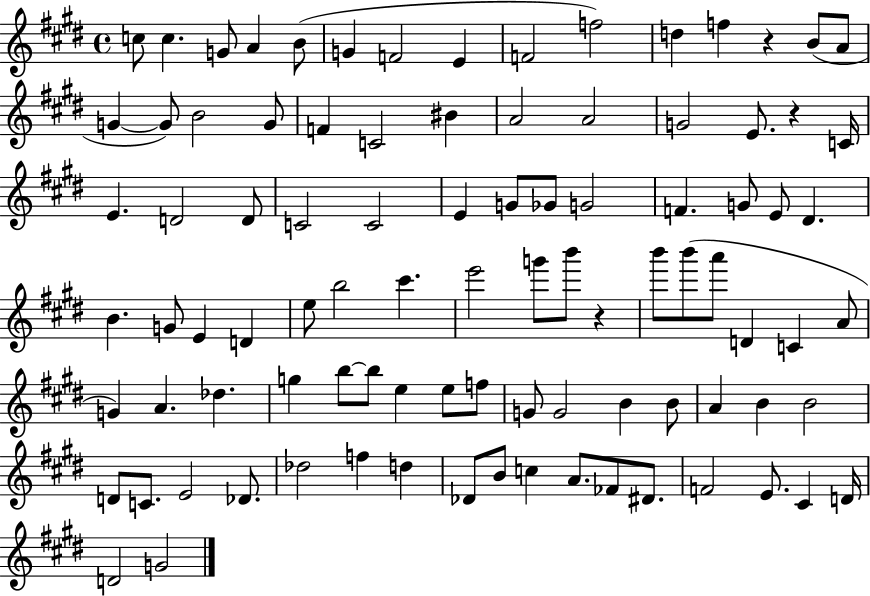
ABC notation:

X:1
T:
M:C
L:1/8
K:E
=c =c3 =G A2 (B | =G2 =F4 E2 | =F4 =f4) | =d2 =f2 z2 (B A |
=G2- =G) B4 =G | =F2 =C4 ^B2 | A4 A4 | =G4 E3/2 z2 =C/2 |
E3 =D4 =D | =C4 =C4 | E2 =G _G =G4 | =F3 =G E D3 |
B3 =G E2 =D2 | e b4 c'3 | e'4 =g' b' z2 | b' (b' a' =D2 =C2 A |
=G2) A3 _d3 | =g2 b- b e2 e =f | =G =G4 B2 B | A2 B2 B4 |
=D =C3/2 E4 _D3/2 | _d4 =f2 =d2 | _D B =c2 A3/2 _F ^D3/2 | =F4 E3/2 C2 =D/2 |
=D4 =G4 |]